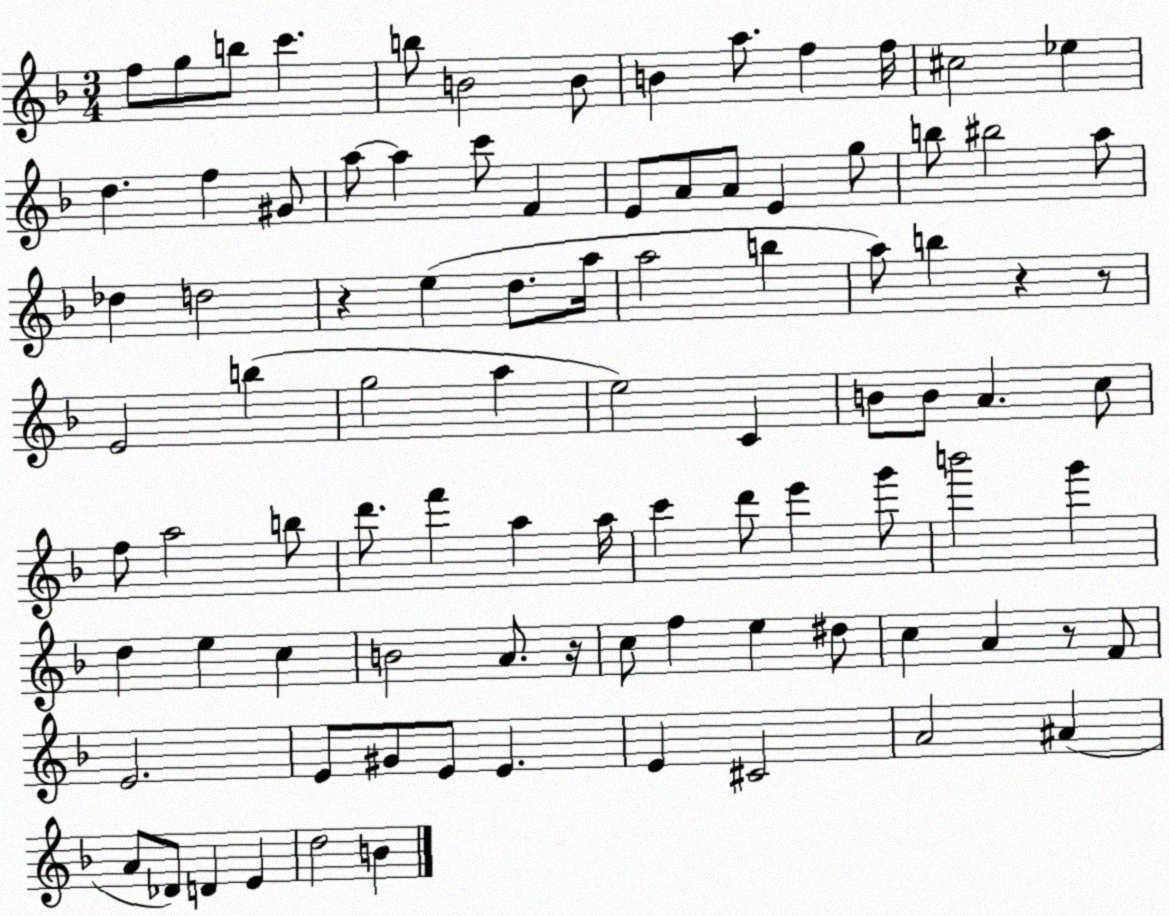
X:1
T:
M:3/4
L:1/8
K:F
f g =b c'3 | =b =B4 =B | =B2 a3/2 f2 f/2 | ^c4 _e2 |
d3 f2 ^G | a- a2 c' F2 | E A A E2 g | =b ^b4 a |
_d2 =d4 | z2 (e2 d3/2 a/2 | a4 =b2 | a) =b2 z2 z |
E4 (=b2 | g4 a2 | e4) C2 | =B =B A3 c |
f a4 =b | d'3/2 f'2 a2 a/2 | c'2 d' e'2 g' | =b'4 g'2 |
d2 e2 c2 | =B4 A3/2 z/2 | c f2 e2 ^d | c2 A2 z F |
E6 | E ^G E E3 | E2 ^C4 | A4 (^A2 |
A _D) =D2 E2 | d4 =B2 |]